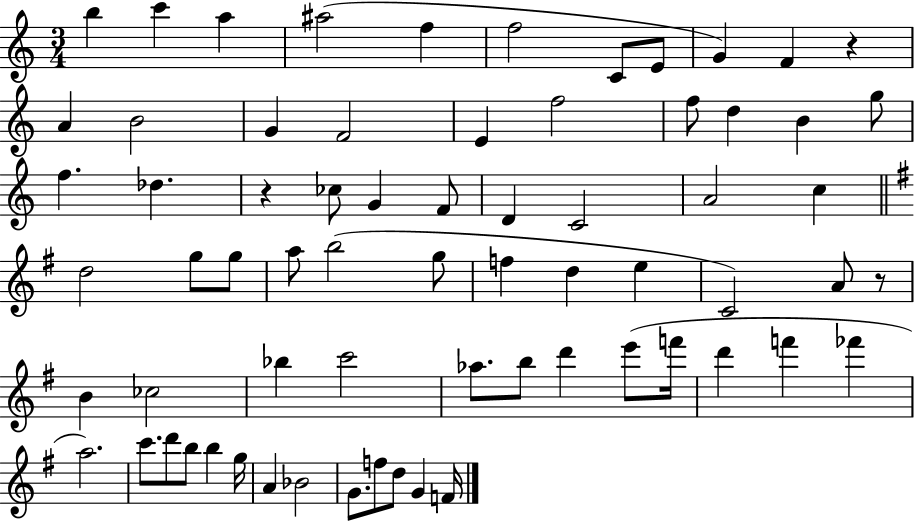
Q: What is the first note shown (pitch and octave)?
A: B5